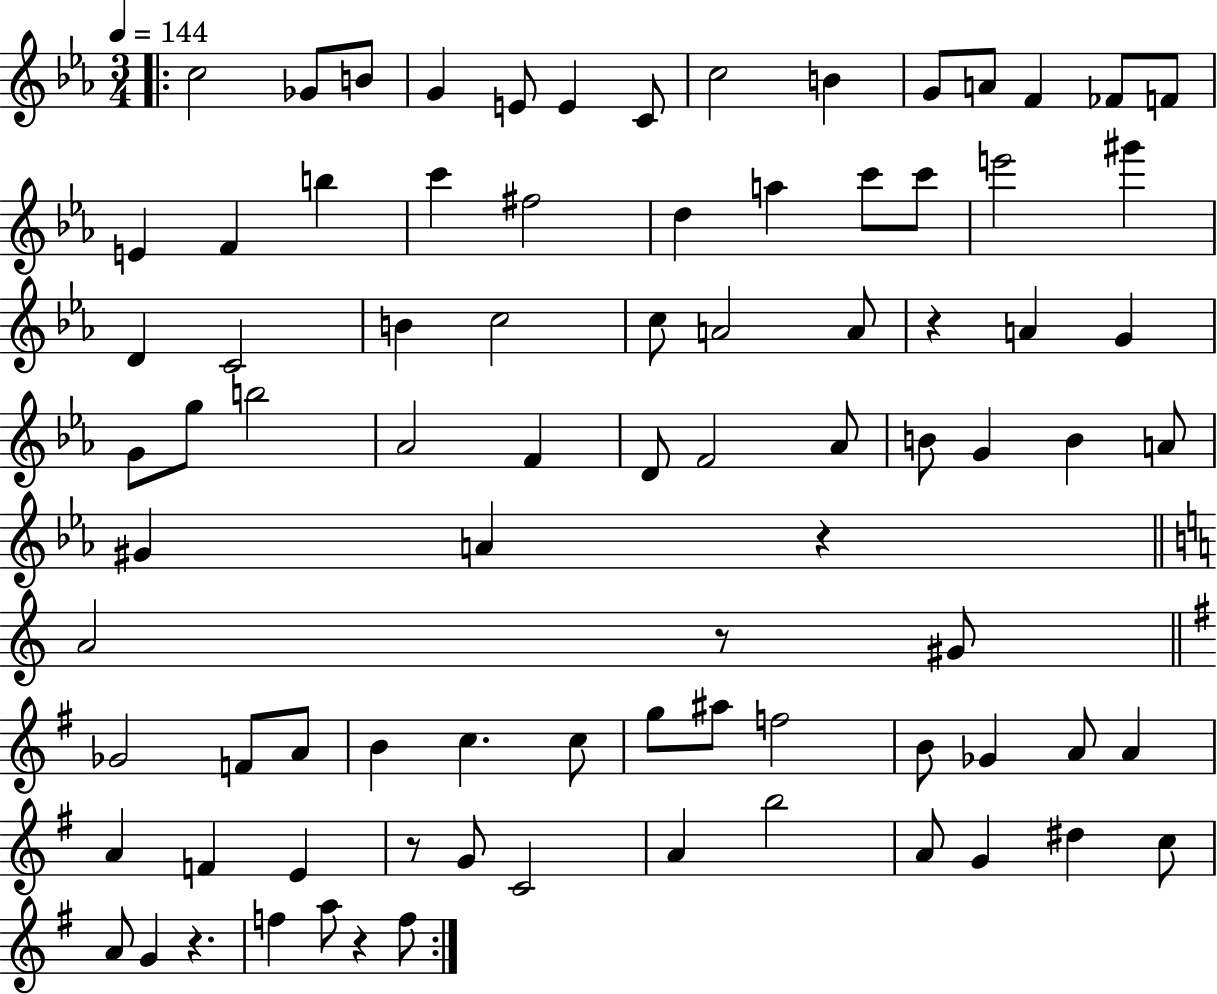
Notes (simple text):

C5/h Gb4/e B4/e G4/q E4/e E4/q C4/e C5/h B4/q G4/e A4/e F4/q Fb4/e F4/e E4/q F4/q B5/q C6/q F#5/h D5/q A5/q C6/e C6/e E6/h G#6/q D4/q C4/h B4/q C5/h C5/e A4/h A4/e R/q A4/q G4/q G4/e G5/e B5/h Ab4/h F4/q D4/e F4/h Ab4/e B4/e G4/q B4/q A4/e G#4/q A4/q R/q A4/h R/e G#4/e Gb4/h F4/e A4/e B4/q C5/q. C5/e G5/e A#5/e F5/h B4/e Gb4/q A4/e A4/q A4/q F4/q E4/q R/e G4/e C4/h A4/q B5/h A4/e G4/q D#5/q C5/e A4/e G4/q R/q. F5/q A5/e R/q F5/e